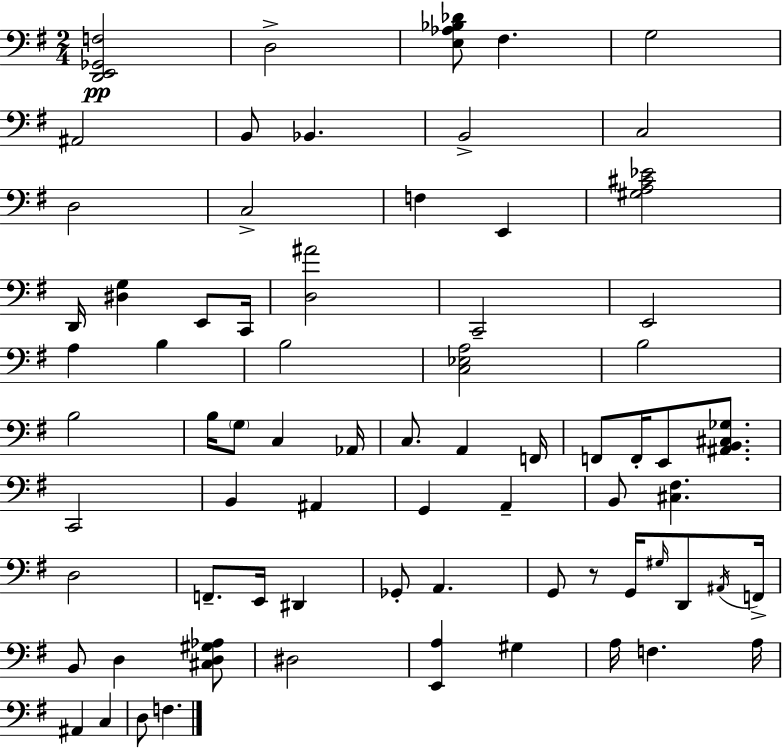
{
  \clef bass
  \numericTimeSignature
  \time 2/4
  \key g \major
  <d, e, ges, f>2\pp | d2-> | <e aes bes des'>8 fis4. | g2 | \break ais,2 | b,8 bes,4. | b,2-> | c2 | \break d2 | c2-> | f4 e,4 | <gis a cis' ees'>2 | \break d,16 <dis g>4 e,8 c,16 | <d ais'>2 | c,2-- | e,2 | \break a4 b4 | b2 | <c ees a>2 | b2 | \break b2 | b16 \parenthesize g8 c4 aes,16 | c8. a,4 f,16 | f,8 f,16-. e,8 <ais, b, cis ges>8. | \break c,2 | b,4 ais,4 | g,4 a,4-- | b,8 <cis fis>4. | \break d2 | f,8.-- e,16 dis,4 | ges,8-. a,4. | g,8 r8 g,16 \grace { gis16 } d,8 \acciaccatura { ais,16 } f,16-> | \break b,8 d4 <cis d gis aes>8 | dis2 | <e, a>4 gis4 | a16 f4. a16 | \break ais,4 c4 | d8 f4. | \bar "|."
}